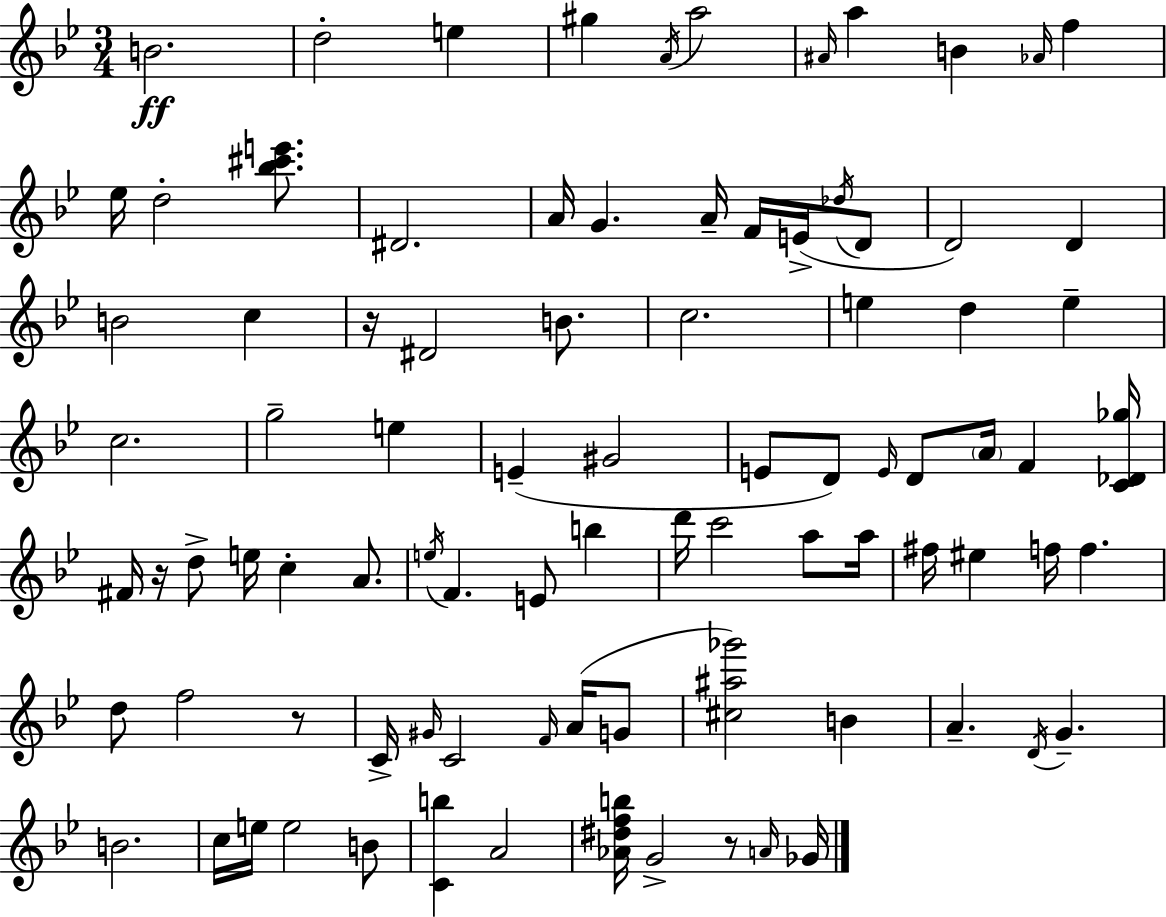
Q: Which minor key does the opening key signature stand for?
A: G minor